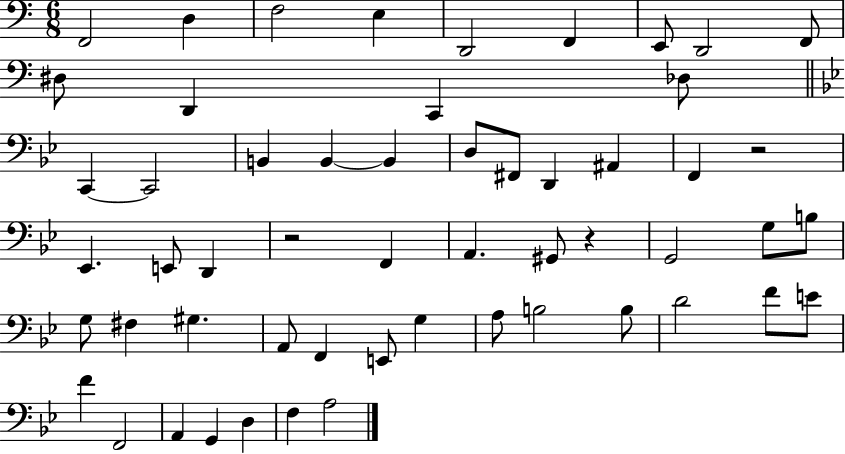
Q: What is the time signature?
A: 6/8